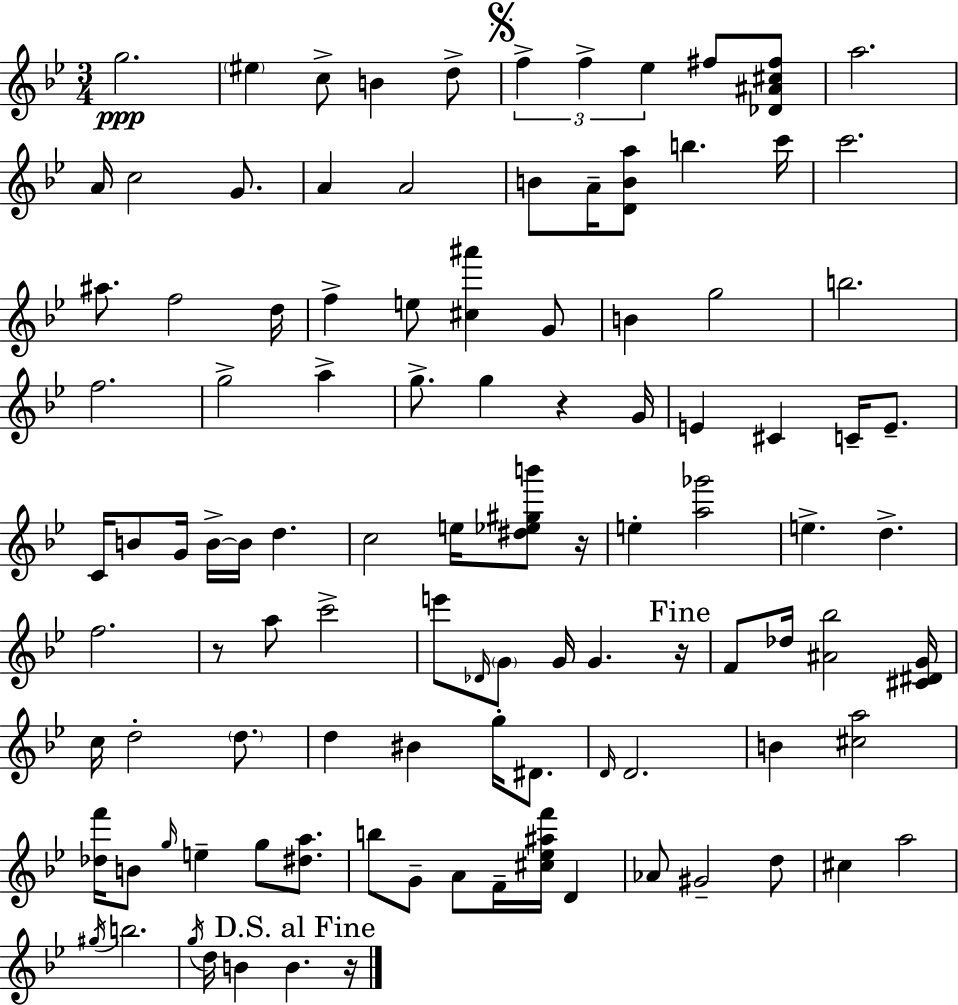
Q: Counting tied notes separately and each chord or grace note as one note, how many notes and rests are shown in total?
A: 106